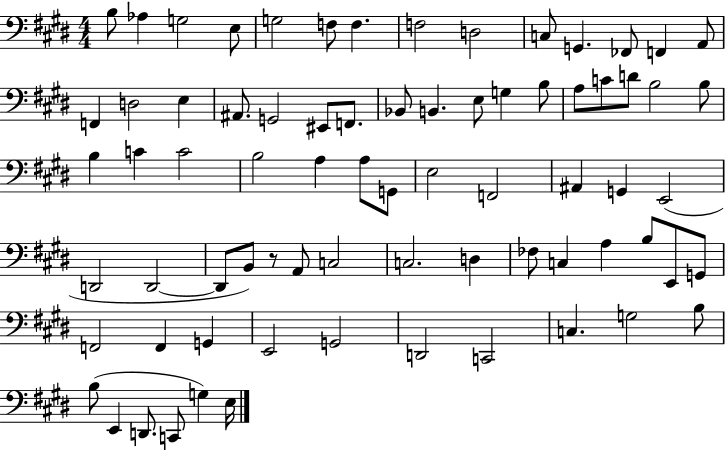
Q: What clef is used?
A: bass